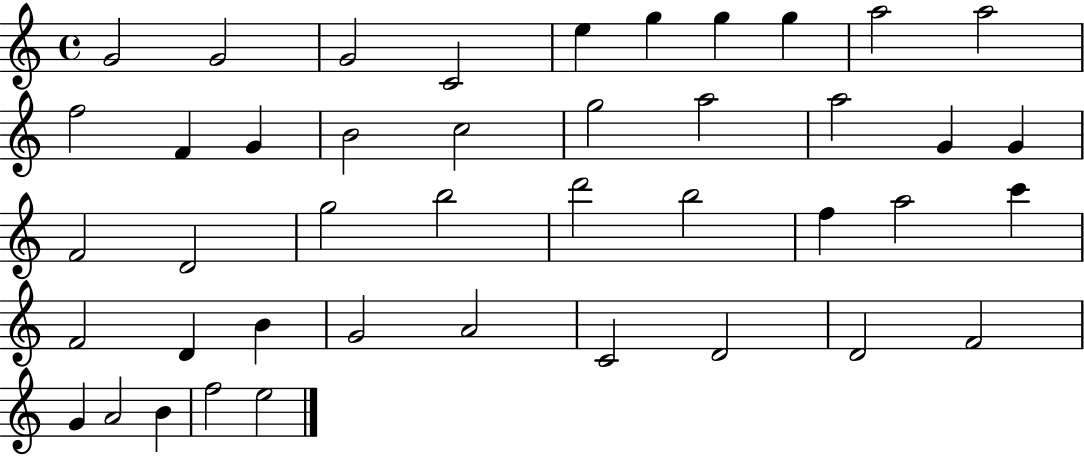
X:1
T:
M:C
L:1/8
K:C
G4 G4 | G4 C4 | e2 g2 g2 g2 | a4 a4 |
f4 F2 G2 | B4 c4 | g4 a4 | a4 G2 G2 |
F4 D4 | g4 b4 | d'4 b4 | f2 a4 c'2 |
F4 D2 B2 | G4 A4 | C4 D4 | D4 F4 |
G2 A4 B2 | f4 e4 |]